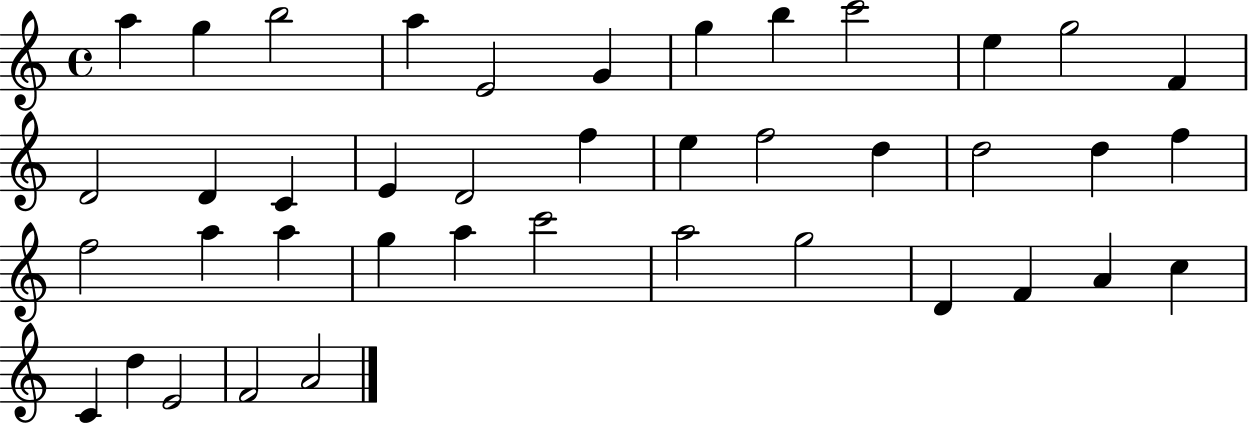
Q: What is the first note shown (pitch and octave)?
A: A5